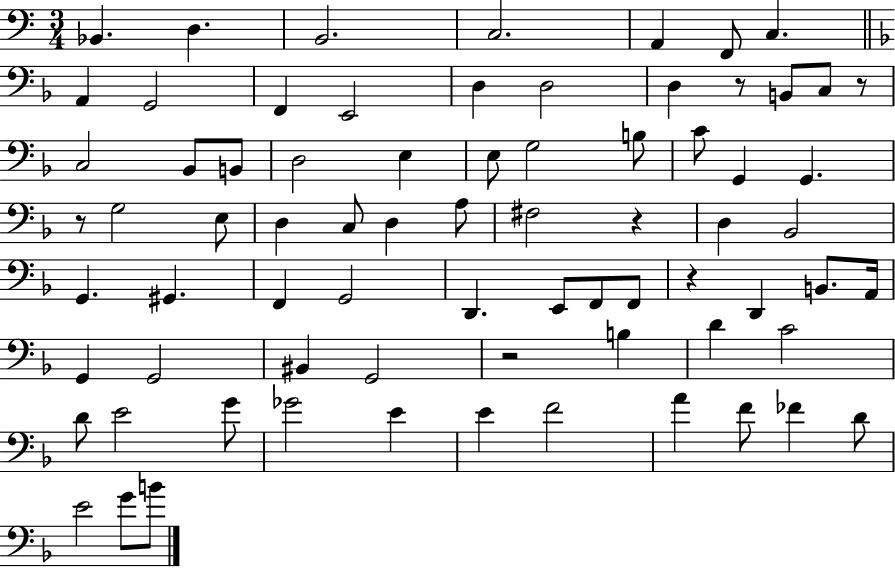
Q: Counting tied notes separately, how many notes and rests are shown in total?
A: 74